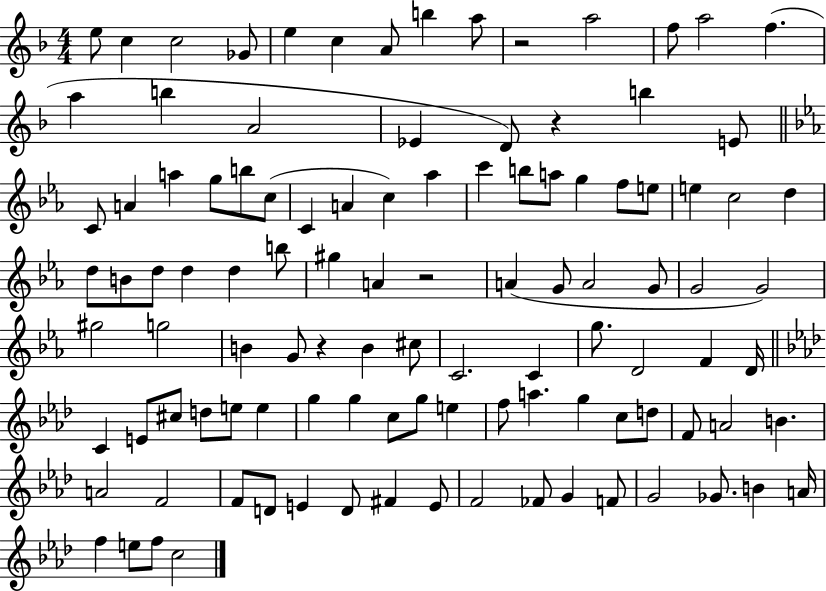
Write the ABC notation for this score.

X:1
T:
M:4/4
L:1/8
K:F
e c2 c4 _G | e2 c2 A =b2 a | z4 a4 | f a4 (f3 |
a2 =b2 A4 | _E2 D) z2 =b2 =E ||
K:Eb
C =A2 =a2 g =b (c | C2 =A2 c2) _a2 | c'2 =b =a g2 f =e | =e2 c4 d2 |
d =B d d2 d2 =b | ^g2 =A2 z4 | (=A2 G =A4 G | G4 G4) |
^g4 =g4 | =B2 G z2 =B2 ^c | C6 C2 | g3/2 D4 F2 D/2 ||
K:Ab
C2 =E ^c =d =e =e2 | g2 g2 c g =e2 | f =a3 g2 c =d | F =A4 =B3 |
=A4 F4 | F =D =E2 =D ^F2 =E | F4 _F G2 =F | G4 _G3/2 =B2 =A/2 |
f2 =e f c4 |]